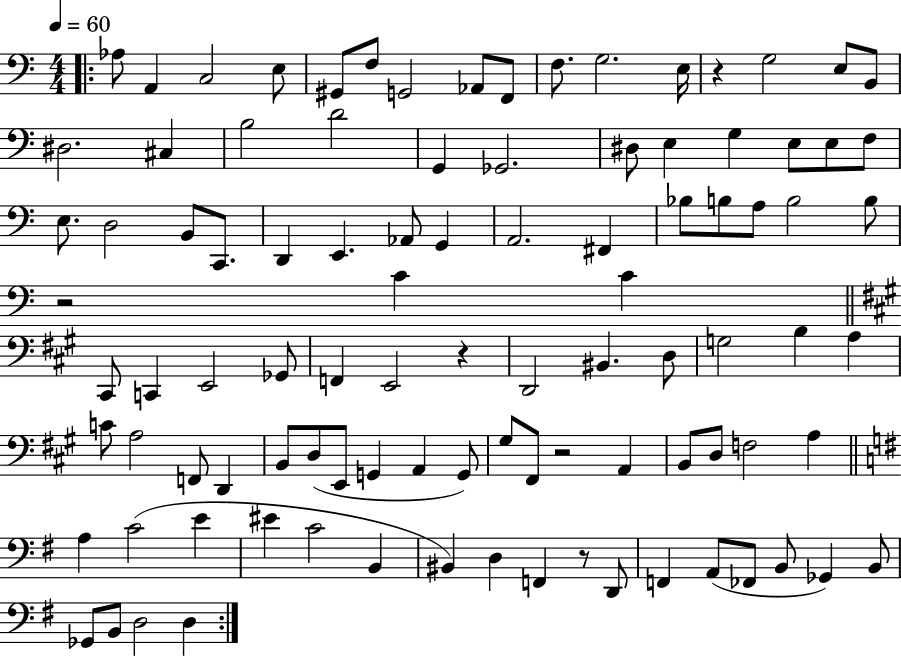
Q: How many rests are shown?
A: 5